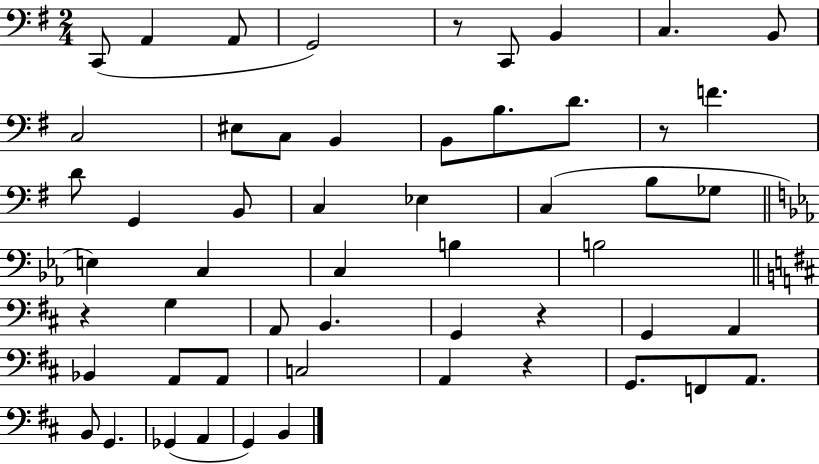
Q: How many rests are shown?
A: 5